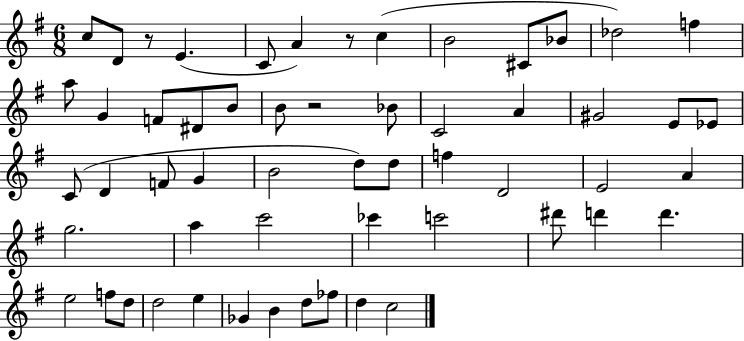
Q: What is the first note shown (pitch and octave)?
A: C5